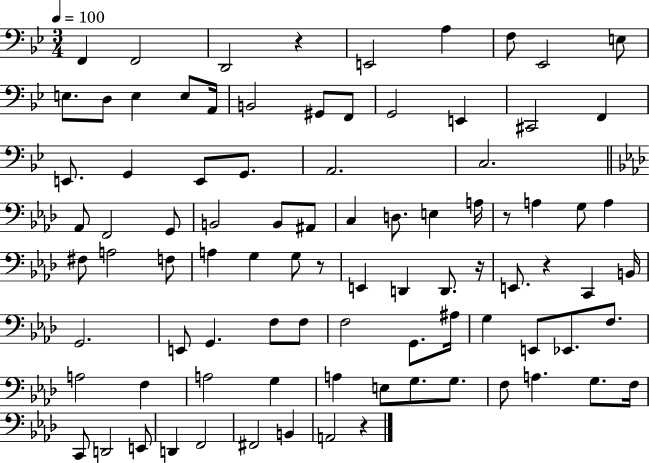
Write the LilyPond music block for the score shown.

{
  \clef bass
  \numericTimeSignature
  \time 3/4
  \key bes \major
  \tempo 4 = 100
  f,4 f,2 | d,2 r4 | e,2 a4 | f8 ees,2 e8 | \break e8. d8 e4 e8 a,16 | b,2 gis,8 f,8 | g,2 e,4 | cis,2 f,4 | \break e,8. g,4 e,8 g,8. | a,2. | c2. | \bar "||" \break \key aes \major aes,8 f,2 g,8 | b,2 b,8 ais,8 | c4 d8. e4 a16 | r8 a4 g8 a4 | \break fis8 a2 f8 | a4 g4 g8 r8 | e,4 d,4 d,8. r16 | e,8. r4 c,4 b,16 | \break g,2. | e,8 g,4. f8 f8 | f2 g,8. ais16 | g4 e,8 ees,8. f8. | \break a2 f4 | a2 g4 | a4 e8 g8. g8. | f8 a4. g8. f16 | \break c,8 d,2 e,8 | d,4 f,2 | fis,2 b,4 | a,2 r4 | \break \bar "|."
}